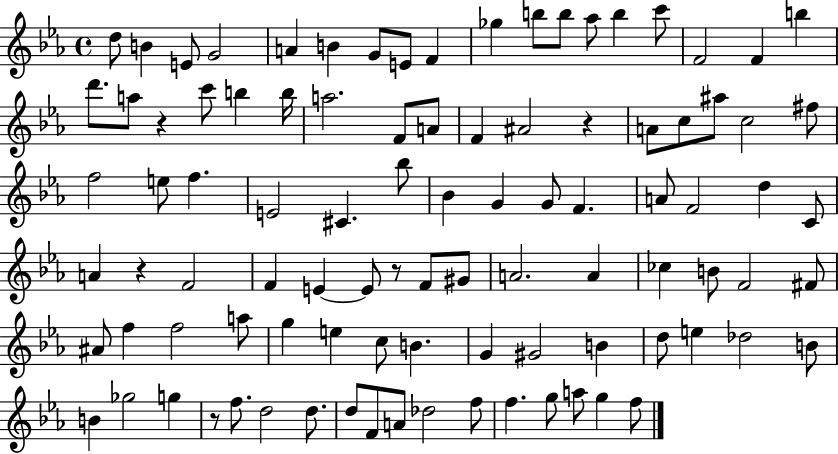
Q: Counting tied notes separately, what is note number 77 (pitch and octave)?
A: Gb5